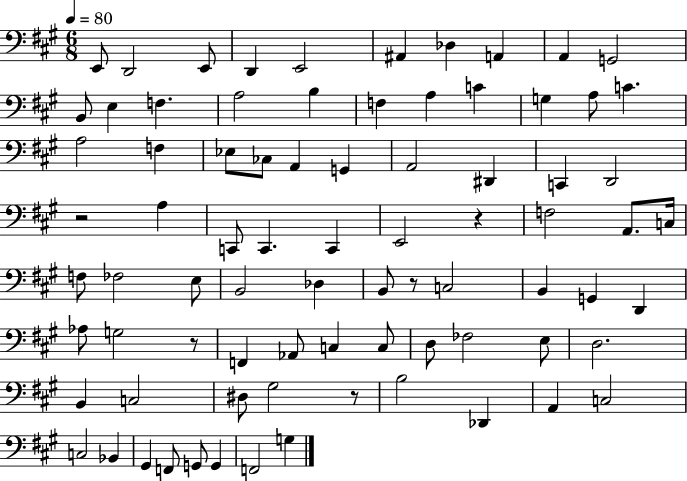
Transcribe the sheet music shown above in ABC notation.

X:1
T:
M:6/8
L:1/8
Q:1/4=80
K:A clef=bass
E,, D,,4 E,, | D,,2 E,,4 | ^A,,2 _D,2 =A,,2 | A,,2 =G,,4 |
B,, E,2 =F,3 | A,4 B,2 | =F,2 A,2 =C2 | =G,2 A, =C3 |
A,4 =F,2 | _E, _C, A,,2 =G,,2 | A,,4 ^D,,2 | =C,,2 D,,4 |
z4 A,2 | =C,, =C,,3 =C,,2 | E,,4 z2 | =F,4 A,,3/2 =C,/2 |
=F, _F,4 E, | B,,4 _D,2 | B,, z =C,4 | B,,2 =G,,2 D,,2 |
_A, =G,4 z | =F,,2 _A,, =C,2 =C, | D, _F,4 E, | D,6 |
B,,2 =C,4 | ^D, G,4 z | B,4 _D,,2 | A,,2 =C,4 |
=C,4 _B,,2 | G,,2 =F,, =G,, =G,,2 | =F,,4 =G,2 |]